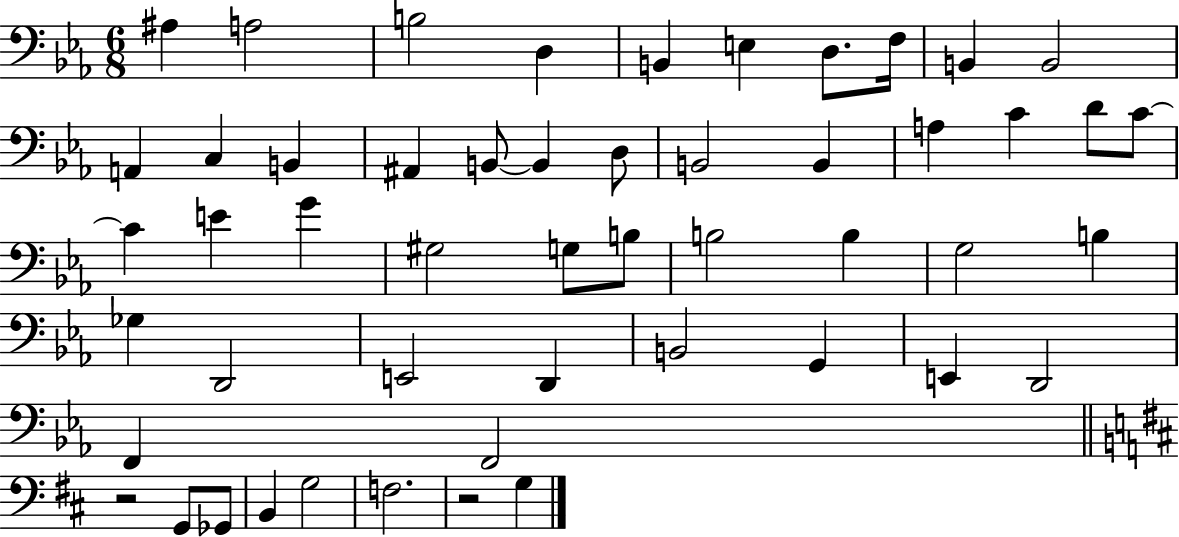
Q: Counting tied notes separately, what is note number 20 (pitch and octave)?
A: A3